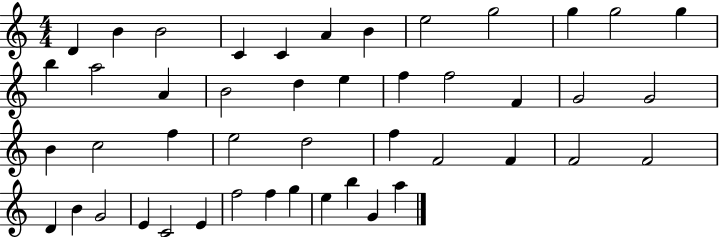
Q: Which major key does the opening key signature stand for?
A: C major